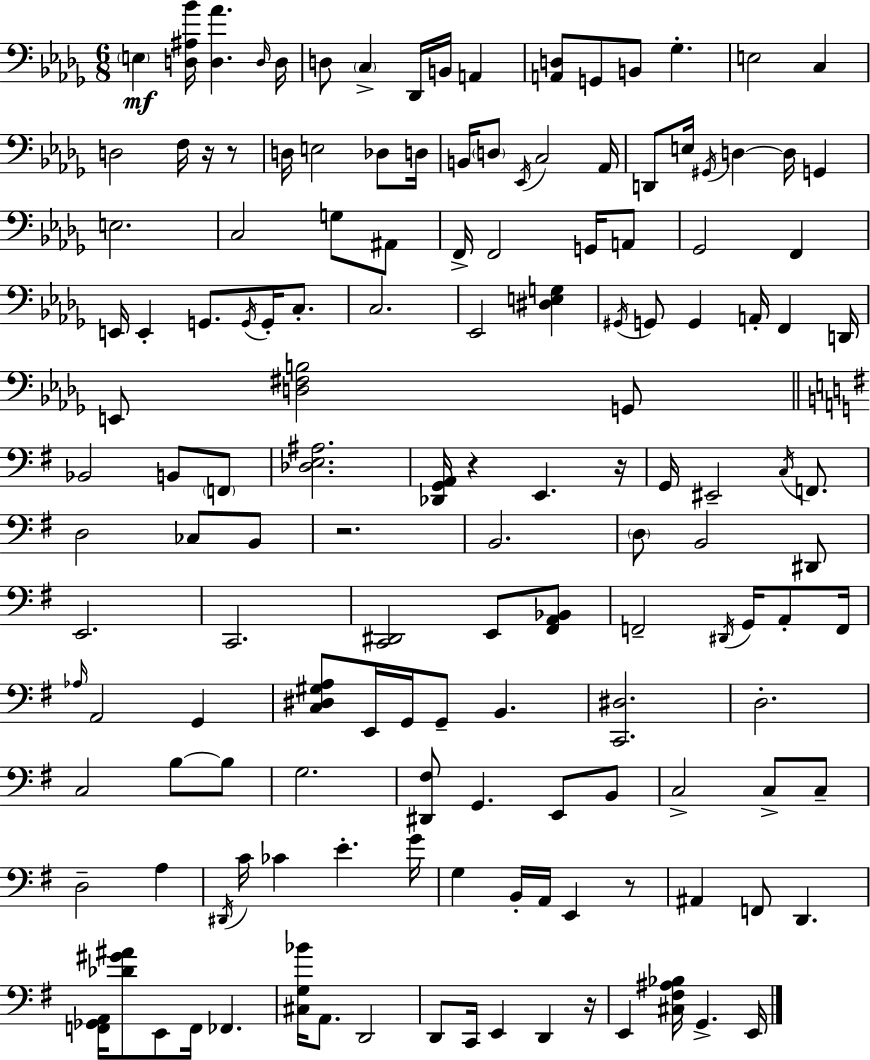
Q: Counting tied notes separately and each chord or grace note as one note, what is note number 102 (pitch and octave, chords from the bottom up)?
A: G3